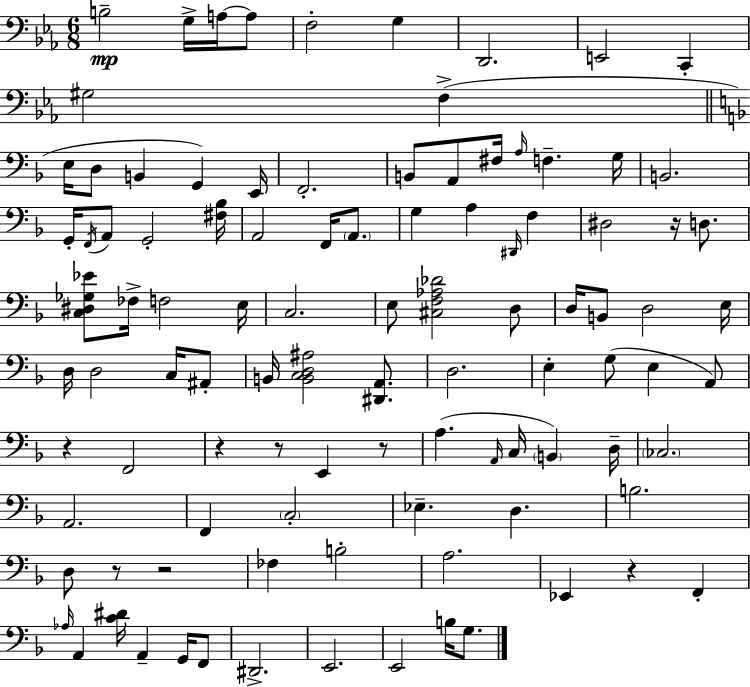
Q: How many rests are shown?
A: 8